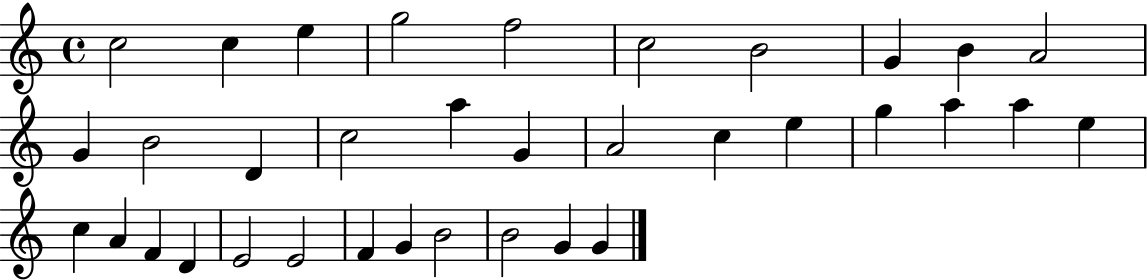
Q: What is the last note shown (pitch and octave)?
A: G4